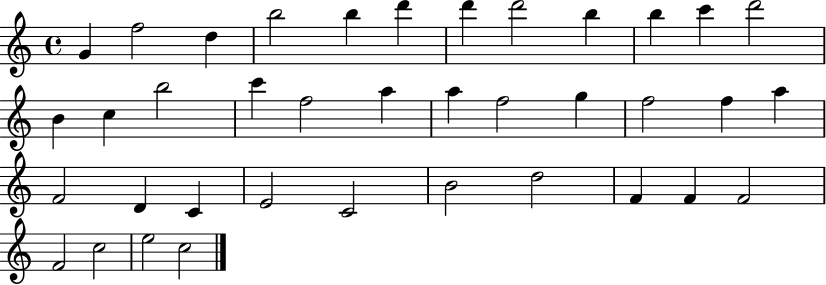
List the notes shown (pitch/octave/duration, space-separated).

G4/q F5/h D5/q B5/h B5/q D6/q D6/q D6/h B5/q B5/q C6/q D6/h B4/q C5/q B5/h C6/q F5/h A5/q A5/q F5/h G5/q F5/h F5/q A5/q F4/h D4/q C4/q E4/h C4/h B4/h D5/h F4/q F4/q F4/h F4/h C5/h E5/h C5/h